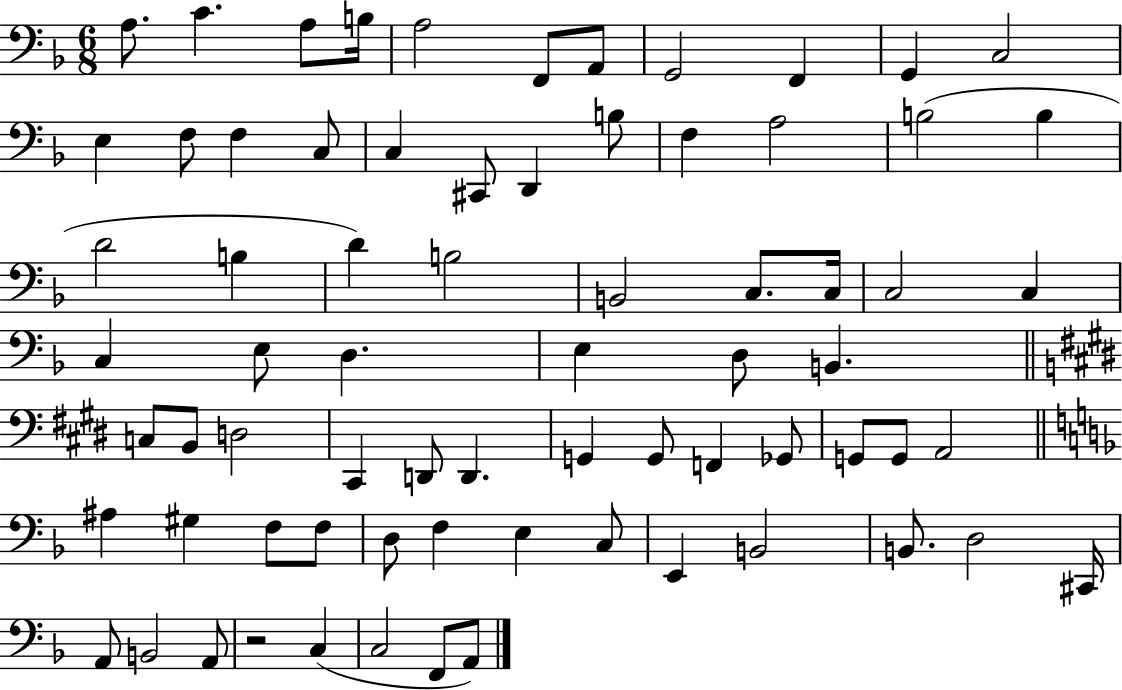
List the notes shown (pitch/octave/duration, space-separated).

A3/e. C4/q. A3/e B3/s A3/h F2/e A2/e G2/h F2/q G2/q C3/h E3/q F3/e F3/q C3/e C3/q C#2/e D2/q B3/e F3/q A3/h B3/h B3/q D4/h B3/q D4/q B3/h B2/h C3/e. C3/s C3/h C3/q C3/q E3/e D3/q. E3/q D3/e B2/q. C3/e B2/e D3/h C#2/q D2/e D2/q. G2/q G2/e F2/q Gb2/e G2/e G2/e A2/h A#3/q G#3/q F3/e F3/e D3/e F3/q E3/q C3/e E2/q B2/h B2/e. D3/h C#2/s A2/e B2/h A2/e R/h C3/q C3/h F2/e A2/e